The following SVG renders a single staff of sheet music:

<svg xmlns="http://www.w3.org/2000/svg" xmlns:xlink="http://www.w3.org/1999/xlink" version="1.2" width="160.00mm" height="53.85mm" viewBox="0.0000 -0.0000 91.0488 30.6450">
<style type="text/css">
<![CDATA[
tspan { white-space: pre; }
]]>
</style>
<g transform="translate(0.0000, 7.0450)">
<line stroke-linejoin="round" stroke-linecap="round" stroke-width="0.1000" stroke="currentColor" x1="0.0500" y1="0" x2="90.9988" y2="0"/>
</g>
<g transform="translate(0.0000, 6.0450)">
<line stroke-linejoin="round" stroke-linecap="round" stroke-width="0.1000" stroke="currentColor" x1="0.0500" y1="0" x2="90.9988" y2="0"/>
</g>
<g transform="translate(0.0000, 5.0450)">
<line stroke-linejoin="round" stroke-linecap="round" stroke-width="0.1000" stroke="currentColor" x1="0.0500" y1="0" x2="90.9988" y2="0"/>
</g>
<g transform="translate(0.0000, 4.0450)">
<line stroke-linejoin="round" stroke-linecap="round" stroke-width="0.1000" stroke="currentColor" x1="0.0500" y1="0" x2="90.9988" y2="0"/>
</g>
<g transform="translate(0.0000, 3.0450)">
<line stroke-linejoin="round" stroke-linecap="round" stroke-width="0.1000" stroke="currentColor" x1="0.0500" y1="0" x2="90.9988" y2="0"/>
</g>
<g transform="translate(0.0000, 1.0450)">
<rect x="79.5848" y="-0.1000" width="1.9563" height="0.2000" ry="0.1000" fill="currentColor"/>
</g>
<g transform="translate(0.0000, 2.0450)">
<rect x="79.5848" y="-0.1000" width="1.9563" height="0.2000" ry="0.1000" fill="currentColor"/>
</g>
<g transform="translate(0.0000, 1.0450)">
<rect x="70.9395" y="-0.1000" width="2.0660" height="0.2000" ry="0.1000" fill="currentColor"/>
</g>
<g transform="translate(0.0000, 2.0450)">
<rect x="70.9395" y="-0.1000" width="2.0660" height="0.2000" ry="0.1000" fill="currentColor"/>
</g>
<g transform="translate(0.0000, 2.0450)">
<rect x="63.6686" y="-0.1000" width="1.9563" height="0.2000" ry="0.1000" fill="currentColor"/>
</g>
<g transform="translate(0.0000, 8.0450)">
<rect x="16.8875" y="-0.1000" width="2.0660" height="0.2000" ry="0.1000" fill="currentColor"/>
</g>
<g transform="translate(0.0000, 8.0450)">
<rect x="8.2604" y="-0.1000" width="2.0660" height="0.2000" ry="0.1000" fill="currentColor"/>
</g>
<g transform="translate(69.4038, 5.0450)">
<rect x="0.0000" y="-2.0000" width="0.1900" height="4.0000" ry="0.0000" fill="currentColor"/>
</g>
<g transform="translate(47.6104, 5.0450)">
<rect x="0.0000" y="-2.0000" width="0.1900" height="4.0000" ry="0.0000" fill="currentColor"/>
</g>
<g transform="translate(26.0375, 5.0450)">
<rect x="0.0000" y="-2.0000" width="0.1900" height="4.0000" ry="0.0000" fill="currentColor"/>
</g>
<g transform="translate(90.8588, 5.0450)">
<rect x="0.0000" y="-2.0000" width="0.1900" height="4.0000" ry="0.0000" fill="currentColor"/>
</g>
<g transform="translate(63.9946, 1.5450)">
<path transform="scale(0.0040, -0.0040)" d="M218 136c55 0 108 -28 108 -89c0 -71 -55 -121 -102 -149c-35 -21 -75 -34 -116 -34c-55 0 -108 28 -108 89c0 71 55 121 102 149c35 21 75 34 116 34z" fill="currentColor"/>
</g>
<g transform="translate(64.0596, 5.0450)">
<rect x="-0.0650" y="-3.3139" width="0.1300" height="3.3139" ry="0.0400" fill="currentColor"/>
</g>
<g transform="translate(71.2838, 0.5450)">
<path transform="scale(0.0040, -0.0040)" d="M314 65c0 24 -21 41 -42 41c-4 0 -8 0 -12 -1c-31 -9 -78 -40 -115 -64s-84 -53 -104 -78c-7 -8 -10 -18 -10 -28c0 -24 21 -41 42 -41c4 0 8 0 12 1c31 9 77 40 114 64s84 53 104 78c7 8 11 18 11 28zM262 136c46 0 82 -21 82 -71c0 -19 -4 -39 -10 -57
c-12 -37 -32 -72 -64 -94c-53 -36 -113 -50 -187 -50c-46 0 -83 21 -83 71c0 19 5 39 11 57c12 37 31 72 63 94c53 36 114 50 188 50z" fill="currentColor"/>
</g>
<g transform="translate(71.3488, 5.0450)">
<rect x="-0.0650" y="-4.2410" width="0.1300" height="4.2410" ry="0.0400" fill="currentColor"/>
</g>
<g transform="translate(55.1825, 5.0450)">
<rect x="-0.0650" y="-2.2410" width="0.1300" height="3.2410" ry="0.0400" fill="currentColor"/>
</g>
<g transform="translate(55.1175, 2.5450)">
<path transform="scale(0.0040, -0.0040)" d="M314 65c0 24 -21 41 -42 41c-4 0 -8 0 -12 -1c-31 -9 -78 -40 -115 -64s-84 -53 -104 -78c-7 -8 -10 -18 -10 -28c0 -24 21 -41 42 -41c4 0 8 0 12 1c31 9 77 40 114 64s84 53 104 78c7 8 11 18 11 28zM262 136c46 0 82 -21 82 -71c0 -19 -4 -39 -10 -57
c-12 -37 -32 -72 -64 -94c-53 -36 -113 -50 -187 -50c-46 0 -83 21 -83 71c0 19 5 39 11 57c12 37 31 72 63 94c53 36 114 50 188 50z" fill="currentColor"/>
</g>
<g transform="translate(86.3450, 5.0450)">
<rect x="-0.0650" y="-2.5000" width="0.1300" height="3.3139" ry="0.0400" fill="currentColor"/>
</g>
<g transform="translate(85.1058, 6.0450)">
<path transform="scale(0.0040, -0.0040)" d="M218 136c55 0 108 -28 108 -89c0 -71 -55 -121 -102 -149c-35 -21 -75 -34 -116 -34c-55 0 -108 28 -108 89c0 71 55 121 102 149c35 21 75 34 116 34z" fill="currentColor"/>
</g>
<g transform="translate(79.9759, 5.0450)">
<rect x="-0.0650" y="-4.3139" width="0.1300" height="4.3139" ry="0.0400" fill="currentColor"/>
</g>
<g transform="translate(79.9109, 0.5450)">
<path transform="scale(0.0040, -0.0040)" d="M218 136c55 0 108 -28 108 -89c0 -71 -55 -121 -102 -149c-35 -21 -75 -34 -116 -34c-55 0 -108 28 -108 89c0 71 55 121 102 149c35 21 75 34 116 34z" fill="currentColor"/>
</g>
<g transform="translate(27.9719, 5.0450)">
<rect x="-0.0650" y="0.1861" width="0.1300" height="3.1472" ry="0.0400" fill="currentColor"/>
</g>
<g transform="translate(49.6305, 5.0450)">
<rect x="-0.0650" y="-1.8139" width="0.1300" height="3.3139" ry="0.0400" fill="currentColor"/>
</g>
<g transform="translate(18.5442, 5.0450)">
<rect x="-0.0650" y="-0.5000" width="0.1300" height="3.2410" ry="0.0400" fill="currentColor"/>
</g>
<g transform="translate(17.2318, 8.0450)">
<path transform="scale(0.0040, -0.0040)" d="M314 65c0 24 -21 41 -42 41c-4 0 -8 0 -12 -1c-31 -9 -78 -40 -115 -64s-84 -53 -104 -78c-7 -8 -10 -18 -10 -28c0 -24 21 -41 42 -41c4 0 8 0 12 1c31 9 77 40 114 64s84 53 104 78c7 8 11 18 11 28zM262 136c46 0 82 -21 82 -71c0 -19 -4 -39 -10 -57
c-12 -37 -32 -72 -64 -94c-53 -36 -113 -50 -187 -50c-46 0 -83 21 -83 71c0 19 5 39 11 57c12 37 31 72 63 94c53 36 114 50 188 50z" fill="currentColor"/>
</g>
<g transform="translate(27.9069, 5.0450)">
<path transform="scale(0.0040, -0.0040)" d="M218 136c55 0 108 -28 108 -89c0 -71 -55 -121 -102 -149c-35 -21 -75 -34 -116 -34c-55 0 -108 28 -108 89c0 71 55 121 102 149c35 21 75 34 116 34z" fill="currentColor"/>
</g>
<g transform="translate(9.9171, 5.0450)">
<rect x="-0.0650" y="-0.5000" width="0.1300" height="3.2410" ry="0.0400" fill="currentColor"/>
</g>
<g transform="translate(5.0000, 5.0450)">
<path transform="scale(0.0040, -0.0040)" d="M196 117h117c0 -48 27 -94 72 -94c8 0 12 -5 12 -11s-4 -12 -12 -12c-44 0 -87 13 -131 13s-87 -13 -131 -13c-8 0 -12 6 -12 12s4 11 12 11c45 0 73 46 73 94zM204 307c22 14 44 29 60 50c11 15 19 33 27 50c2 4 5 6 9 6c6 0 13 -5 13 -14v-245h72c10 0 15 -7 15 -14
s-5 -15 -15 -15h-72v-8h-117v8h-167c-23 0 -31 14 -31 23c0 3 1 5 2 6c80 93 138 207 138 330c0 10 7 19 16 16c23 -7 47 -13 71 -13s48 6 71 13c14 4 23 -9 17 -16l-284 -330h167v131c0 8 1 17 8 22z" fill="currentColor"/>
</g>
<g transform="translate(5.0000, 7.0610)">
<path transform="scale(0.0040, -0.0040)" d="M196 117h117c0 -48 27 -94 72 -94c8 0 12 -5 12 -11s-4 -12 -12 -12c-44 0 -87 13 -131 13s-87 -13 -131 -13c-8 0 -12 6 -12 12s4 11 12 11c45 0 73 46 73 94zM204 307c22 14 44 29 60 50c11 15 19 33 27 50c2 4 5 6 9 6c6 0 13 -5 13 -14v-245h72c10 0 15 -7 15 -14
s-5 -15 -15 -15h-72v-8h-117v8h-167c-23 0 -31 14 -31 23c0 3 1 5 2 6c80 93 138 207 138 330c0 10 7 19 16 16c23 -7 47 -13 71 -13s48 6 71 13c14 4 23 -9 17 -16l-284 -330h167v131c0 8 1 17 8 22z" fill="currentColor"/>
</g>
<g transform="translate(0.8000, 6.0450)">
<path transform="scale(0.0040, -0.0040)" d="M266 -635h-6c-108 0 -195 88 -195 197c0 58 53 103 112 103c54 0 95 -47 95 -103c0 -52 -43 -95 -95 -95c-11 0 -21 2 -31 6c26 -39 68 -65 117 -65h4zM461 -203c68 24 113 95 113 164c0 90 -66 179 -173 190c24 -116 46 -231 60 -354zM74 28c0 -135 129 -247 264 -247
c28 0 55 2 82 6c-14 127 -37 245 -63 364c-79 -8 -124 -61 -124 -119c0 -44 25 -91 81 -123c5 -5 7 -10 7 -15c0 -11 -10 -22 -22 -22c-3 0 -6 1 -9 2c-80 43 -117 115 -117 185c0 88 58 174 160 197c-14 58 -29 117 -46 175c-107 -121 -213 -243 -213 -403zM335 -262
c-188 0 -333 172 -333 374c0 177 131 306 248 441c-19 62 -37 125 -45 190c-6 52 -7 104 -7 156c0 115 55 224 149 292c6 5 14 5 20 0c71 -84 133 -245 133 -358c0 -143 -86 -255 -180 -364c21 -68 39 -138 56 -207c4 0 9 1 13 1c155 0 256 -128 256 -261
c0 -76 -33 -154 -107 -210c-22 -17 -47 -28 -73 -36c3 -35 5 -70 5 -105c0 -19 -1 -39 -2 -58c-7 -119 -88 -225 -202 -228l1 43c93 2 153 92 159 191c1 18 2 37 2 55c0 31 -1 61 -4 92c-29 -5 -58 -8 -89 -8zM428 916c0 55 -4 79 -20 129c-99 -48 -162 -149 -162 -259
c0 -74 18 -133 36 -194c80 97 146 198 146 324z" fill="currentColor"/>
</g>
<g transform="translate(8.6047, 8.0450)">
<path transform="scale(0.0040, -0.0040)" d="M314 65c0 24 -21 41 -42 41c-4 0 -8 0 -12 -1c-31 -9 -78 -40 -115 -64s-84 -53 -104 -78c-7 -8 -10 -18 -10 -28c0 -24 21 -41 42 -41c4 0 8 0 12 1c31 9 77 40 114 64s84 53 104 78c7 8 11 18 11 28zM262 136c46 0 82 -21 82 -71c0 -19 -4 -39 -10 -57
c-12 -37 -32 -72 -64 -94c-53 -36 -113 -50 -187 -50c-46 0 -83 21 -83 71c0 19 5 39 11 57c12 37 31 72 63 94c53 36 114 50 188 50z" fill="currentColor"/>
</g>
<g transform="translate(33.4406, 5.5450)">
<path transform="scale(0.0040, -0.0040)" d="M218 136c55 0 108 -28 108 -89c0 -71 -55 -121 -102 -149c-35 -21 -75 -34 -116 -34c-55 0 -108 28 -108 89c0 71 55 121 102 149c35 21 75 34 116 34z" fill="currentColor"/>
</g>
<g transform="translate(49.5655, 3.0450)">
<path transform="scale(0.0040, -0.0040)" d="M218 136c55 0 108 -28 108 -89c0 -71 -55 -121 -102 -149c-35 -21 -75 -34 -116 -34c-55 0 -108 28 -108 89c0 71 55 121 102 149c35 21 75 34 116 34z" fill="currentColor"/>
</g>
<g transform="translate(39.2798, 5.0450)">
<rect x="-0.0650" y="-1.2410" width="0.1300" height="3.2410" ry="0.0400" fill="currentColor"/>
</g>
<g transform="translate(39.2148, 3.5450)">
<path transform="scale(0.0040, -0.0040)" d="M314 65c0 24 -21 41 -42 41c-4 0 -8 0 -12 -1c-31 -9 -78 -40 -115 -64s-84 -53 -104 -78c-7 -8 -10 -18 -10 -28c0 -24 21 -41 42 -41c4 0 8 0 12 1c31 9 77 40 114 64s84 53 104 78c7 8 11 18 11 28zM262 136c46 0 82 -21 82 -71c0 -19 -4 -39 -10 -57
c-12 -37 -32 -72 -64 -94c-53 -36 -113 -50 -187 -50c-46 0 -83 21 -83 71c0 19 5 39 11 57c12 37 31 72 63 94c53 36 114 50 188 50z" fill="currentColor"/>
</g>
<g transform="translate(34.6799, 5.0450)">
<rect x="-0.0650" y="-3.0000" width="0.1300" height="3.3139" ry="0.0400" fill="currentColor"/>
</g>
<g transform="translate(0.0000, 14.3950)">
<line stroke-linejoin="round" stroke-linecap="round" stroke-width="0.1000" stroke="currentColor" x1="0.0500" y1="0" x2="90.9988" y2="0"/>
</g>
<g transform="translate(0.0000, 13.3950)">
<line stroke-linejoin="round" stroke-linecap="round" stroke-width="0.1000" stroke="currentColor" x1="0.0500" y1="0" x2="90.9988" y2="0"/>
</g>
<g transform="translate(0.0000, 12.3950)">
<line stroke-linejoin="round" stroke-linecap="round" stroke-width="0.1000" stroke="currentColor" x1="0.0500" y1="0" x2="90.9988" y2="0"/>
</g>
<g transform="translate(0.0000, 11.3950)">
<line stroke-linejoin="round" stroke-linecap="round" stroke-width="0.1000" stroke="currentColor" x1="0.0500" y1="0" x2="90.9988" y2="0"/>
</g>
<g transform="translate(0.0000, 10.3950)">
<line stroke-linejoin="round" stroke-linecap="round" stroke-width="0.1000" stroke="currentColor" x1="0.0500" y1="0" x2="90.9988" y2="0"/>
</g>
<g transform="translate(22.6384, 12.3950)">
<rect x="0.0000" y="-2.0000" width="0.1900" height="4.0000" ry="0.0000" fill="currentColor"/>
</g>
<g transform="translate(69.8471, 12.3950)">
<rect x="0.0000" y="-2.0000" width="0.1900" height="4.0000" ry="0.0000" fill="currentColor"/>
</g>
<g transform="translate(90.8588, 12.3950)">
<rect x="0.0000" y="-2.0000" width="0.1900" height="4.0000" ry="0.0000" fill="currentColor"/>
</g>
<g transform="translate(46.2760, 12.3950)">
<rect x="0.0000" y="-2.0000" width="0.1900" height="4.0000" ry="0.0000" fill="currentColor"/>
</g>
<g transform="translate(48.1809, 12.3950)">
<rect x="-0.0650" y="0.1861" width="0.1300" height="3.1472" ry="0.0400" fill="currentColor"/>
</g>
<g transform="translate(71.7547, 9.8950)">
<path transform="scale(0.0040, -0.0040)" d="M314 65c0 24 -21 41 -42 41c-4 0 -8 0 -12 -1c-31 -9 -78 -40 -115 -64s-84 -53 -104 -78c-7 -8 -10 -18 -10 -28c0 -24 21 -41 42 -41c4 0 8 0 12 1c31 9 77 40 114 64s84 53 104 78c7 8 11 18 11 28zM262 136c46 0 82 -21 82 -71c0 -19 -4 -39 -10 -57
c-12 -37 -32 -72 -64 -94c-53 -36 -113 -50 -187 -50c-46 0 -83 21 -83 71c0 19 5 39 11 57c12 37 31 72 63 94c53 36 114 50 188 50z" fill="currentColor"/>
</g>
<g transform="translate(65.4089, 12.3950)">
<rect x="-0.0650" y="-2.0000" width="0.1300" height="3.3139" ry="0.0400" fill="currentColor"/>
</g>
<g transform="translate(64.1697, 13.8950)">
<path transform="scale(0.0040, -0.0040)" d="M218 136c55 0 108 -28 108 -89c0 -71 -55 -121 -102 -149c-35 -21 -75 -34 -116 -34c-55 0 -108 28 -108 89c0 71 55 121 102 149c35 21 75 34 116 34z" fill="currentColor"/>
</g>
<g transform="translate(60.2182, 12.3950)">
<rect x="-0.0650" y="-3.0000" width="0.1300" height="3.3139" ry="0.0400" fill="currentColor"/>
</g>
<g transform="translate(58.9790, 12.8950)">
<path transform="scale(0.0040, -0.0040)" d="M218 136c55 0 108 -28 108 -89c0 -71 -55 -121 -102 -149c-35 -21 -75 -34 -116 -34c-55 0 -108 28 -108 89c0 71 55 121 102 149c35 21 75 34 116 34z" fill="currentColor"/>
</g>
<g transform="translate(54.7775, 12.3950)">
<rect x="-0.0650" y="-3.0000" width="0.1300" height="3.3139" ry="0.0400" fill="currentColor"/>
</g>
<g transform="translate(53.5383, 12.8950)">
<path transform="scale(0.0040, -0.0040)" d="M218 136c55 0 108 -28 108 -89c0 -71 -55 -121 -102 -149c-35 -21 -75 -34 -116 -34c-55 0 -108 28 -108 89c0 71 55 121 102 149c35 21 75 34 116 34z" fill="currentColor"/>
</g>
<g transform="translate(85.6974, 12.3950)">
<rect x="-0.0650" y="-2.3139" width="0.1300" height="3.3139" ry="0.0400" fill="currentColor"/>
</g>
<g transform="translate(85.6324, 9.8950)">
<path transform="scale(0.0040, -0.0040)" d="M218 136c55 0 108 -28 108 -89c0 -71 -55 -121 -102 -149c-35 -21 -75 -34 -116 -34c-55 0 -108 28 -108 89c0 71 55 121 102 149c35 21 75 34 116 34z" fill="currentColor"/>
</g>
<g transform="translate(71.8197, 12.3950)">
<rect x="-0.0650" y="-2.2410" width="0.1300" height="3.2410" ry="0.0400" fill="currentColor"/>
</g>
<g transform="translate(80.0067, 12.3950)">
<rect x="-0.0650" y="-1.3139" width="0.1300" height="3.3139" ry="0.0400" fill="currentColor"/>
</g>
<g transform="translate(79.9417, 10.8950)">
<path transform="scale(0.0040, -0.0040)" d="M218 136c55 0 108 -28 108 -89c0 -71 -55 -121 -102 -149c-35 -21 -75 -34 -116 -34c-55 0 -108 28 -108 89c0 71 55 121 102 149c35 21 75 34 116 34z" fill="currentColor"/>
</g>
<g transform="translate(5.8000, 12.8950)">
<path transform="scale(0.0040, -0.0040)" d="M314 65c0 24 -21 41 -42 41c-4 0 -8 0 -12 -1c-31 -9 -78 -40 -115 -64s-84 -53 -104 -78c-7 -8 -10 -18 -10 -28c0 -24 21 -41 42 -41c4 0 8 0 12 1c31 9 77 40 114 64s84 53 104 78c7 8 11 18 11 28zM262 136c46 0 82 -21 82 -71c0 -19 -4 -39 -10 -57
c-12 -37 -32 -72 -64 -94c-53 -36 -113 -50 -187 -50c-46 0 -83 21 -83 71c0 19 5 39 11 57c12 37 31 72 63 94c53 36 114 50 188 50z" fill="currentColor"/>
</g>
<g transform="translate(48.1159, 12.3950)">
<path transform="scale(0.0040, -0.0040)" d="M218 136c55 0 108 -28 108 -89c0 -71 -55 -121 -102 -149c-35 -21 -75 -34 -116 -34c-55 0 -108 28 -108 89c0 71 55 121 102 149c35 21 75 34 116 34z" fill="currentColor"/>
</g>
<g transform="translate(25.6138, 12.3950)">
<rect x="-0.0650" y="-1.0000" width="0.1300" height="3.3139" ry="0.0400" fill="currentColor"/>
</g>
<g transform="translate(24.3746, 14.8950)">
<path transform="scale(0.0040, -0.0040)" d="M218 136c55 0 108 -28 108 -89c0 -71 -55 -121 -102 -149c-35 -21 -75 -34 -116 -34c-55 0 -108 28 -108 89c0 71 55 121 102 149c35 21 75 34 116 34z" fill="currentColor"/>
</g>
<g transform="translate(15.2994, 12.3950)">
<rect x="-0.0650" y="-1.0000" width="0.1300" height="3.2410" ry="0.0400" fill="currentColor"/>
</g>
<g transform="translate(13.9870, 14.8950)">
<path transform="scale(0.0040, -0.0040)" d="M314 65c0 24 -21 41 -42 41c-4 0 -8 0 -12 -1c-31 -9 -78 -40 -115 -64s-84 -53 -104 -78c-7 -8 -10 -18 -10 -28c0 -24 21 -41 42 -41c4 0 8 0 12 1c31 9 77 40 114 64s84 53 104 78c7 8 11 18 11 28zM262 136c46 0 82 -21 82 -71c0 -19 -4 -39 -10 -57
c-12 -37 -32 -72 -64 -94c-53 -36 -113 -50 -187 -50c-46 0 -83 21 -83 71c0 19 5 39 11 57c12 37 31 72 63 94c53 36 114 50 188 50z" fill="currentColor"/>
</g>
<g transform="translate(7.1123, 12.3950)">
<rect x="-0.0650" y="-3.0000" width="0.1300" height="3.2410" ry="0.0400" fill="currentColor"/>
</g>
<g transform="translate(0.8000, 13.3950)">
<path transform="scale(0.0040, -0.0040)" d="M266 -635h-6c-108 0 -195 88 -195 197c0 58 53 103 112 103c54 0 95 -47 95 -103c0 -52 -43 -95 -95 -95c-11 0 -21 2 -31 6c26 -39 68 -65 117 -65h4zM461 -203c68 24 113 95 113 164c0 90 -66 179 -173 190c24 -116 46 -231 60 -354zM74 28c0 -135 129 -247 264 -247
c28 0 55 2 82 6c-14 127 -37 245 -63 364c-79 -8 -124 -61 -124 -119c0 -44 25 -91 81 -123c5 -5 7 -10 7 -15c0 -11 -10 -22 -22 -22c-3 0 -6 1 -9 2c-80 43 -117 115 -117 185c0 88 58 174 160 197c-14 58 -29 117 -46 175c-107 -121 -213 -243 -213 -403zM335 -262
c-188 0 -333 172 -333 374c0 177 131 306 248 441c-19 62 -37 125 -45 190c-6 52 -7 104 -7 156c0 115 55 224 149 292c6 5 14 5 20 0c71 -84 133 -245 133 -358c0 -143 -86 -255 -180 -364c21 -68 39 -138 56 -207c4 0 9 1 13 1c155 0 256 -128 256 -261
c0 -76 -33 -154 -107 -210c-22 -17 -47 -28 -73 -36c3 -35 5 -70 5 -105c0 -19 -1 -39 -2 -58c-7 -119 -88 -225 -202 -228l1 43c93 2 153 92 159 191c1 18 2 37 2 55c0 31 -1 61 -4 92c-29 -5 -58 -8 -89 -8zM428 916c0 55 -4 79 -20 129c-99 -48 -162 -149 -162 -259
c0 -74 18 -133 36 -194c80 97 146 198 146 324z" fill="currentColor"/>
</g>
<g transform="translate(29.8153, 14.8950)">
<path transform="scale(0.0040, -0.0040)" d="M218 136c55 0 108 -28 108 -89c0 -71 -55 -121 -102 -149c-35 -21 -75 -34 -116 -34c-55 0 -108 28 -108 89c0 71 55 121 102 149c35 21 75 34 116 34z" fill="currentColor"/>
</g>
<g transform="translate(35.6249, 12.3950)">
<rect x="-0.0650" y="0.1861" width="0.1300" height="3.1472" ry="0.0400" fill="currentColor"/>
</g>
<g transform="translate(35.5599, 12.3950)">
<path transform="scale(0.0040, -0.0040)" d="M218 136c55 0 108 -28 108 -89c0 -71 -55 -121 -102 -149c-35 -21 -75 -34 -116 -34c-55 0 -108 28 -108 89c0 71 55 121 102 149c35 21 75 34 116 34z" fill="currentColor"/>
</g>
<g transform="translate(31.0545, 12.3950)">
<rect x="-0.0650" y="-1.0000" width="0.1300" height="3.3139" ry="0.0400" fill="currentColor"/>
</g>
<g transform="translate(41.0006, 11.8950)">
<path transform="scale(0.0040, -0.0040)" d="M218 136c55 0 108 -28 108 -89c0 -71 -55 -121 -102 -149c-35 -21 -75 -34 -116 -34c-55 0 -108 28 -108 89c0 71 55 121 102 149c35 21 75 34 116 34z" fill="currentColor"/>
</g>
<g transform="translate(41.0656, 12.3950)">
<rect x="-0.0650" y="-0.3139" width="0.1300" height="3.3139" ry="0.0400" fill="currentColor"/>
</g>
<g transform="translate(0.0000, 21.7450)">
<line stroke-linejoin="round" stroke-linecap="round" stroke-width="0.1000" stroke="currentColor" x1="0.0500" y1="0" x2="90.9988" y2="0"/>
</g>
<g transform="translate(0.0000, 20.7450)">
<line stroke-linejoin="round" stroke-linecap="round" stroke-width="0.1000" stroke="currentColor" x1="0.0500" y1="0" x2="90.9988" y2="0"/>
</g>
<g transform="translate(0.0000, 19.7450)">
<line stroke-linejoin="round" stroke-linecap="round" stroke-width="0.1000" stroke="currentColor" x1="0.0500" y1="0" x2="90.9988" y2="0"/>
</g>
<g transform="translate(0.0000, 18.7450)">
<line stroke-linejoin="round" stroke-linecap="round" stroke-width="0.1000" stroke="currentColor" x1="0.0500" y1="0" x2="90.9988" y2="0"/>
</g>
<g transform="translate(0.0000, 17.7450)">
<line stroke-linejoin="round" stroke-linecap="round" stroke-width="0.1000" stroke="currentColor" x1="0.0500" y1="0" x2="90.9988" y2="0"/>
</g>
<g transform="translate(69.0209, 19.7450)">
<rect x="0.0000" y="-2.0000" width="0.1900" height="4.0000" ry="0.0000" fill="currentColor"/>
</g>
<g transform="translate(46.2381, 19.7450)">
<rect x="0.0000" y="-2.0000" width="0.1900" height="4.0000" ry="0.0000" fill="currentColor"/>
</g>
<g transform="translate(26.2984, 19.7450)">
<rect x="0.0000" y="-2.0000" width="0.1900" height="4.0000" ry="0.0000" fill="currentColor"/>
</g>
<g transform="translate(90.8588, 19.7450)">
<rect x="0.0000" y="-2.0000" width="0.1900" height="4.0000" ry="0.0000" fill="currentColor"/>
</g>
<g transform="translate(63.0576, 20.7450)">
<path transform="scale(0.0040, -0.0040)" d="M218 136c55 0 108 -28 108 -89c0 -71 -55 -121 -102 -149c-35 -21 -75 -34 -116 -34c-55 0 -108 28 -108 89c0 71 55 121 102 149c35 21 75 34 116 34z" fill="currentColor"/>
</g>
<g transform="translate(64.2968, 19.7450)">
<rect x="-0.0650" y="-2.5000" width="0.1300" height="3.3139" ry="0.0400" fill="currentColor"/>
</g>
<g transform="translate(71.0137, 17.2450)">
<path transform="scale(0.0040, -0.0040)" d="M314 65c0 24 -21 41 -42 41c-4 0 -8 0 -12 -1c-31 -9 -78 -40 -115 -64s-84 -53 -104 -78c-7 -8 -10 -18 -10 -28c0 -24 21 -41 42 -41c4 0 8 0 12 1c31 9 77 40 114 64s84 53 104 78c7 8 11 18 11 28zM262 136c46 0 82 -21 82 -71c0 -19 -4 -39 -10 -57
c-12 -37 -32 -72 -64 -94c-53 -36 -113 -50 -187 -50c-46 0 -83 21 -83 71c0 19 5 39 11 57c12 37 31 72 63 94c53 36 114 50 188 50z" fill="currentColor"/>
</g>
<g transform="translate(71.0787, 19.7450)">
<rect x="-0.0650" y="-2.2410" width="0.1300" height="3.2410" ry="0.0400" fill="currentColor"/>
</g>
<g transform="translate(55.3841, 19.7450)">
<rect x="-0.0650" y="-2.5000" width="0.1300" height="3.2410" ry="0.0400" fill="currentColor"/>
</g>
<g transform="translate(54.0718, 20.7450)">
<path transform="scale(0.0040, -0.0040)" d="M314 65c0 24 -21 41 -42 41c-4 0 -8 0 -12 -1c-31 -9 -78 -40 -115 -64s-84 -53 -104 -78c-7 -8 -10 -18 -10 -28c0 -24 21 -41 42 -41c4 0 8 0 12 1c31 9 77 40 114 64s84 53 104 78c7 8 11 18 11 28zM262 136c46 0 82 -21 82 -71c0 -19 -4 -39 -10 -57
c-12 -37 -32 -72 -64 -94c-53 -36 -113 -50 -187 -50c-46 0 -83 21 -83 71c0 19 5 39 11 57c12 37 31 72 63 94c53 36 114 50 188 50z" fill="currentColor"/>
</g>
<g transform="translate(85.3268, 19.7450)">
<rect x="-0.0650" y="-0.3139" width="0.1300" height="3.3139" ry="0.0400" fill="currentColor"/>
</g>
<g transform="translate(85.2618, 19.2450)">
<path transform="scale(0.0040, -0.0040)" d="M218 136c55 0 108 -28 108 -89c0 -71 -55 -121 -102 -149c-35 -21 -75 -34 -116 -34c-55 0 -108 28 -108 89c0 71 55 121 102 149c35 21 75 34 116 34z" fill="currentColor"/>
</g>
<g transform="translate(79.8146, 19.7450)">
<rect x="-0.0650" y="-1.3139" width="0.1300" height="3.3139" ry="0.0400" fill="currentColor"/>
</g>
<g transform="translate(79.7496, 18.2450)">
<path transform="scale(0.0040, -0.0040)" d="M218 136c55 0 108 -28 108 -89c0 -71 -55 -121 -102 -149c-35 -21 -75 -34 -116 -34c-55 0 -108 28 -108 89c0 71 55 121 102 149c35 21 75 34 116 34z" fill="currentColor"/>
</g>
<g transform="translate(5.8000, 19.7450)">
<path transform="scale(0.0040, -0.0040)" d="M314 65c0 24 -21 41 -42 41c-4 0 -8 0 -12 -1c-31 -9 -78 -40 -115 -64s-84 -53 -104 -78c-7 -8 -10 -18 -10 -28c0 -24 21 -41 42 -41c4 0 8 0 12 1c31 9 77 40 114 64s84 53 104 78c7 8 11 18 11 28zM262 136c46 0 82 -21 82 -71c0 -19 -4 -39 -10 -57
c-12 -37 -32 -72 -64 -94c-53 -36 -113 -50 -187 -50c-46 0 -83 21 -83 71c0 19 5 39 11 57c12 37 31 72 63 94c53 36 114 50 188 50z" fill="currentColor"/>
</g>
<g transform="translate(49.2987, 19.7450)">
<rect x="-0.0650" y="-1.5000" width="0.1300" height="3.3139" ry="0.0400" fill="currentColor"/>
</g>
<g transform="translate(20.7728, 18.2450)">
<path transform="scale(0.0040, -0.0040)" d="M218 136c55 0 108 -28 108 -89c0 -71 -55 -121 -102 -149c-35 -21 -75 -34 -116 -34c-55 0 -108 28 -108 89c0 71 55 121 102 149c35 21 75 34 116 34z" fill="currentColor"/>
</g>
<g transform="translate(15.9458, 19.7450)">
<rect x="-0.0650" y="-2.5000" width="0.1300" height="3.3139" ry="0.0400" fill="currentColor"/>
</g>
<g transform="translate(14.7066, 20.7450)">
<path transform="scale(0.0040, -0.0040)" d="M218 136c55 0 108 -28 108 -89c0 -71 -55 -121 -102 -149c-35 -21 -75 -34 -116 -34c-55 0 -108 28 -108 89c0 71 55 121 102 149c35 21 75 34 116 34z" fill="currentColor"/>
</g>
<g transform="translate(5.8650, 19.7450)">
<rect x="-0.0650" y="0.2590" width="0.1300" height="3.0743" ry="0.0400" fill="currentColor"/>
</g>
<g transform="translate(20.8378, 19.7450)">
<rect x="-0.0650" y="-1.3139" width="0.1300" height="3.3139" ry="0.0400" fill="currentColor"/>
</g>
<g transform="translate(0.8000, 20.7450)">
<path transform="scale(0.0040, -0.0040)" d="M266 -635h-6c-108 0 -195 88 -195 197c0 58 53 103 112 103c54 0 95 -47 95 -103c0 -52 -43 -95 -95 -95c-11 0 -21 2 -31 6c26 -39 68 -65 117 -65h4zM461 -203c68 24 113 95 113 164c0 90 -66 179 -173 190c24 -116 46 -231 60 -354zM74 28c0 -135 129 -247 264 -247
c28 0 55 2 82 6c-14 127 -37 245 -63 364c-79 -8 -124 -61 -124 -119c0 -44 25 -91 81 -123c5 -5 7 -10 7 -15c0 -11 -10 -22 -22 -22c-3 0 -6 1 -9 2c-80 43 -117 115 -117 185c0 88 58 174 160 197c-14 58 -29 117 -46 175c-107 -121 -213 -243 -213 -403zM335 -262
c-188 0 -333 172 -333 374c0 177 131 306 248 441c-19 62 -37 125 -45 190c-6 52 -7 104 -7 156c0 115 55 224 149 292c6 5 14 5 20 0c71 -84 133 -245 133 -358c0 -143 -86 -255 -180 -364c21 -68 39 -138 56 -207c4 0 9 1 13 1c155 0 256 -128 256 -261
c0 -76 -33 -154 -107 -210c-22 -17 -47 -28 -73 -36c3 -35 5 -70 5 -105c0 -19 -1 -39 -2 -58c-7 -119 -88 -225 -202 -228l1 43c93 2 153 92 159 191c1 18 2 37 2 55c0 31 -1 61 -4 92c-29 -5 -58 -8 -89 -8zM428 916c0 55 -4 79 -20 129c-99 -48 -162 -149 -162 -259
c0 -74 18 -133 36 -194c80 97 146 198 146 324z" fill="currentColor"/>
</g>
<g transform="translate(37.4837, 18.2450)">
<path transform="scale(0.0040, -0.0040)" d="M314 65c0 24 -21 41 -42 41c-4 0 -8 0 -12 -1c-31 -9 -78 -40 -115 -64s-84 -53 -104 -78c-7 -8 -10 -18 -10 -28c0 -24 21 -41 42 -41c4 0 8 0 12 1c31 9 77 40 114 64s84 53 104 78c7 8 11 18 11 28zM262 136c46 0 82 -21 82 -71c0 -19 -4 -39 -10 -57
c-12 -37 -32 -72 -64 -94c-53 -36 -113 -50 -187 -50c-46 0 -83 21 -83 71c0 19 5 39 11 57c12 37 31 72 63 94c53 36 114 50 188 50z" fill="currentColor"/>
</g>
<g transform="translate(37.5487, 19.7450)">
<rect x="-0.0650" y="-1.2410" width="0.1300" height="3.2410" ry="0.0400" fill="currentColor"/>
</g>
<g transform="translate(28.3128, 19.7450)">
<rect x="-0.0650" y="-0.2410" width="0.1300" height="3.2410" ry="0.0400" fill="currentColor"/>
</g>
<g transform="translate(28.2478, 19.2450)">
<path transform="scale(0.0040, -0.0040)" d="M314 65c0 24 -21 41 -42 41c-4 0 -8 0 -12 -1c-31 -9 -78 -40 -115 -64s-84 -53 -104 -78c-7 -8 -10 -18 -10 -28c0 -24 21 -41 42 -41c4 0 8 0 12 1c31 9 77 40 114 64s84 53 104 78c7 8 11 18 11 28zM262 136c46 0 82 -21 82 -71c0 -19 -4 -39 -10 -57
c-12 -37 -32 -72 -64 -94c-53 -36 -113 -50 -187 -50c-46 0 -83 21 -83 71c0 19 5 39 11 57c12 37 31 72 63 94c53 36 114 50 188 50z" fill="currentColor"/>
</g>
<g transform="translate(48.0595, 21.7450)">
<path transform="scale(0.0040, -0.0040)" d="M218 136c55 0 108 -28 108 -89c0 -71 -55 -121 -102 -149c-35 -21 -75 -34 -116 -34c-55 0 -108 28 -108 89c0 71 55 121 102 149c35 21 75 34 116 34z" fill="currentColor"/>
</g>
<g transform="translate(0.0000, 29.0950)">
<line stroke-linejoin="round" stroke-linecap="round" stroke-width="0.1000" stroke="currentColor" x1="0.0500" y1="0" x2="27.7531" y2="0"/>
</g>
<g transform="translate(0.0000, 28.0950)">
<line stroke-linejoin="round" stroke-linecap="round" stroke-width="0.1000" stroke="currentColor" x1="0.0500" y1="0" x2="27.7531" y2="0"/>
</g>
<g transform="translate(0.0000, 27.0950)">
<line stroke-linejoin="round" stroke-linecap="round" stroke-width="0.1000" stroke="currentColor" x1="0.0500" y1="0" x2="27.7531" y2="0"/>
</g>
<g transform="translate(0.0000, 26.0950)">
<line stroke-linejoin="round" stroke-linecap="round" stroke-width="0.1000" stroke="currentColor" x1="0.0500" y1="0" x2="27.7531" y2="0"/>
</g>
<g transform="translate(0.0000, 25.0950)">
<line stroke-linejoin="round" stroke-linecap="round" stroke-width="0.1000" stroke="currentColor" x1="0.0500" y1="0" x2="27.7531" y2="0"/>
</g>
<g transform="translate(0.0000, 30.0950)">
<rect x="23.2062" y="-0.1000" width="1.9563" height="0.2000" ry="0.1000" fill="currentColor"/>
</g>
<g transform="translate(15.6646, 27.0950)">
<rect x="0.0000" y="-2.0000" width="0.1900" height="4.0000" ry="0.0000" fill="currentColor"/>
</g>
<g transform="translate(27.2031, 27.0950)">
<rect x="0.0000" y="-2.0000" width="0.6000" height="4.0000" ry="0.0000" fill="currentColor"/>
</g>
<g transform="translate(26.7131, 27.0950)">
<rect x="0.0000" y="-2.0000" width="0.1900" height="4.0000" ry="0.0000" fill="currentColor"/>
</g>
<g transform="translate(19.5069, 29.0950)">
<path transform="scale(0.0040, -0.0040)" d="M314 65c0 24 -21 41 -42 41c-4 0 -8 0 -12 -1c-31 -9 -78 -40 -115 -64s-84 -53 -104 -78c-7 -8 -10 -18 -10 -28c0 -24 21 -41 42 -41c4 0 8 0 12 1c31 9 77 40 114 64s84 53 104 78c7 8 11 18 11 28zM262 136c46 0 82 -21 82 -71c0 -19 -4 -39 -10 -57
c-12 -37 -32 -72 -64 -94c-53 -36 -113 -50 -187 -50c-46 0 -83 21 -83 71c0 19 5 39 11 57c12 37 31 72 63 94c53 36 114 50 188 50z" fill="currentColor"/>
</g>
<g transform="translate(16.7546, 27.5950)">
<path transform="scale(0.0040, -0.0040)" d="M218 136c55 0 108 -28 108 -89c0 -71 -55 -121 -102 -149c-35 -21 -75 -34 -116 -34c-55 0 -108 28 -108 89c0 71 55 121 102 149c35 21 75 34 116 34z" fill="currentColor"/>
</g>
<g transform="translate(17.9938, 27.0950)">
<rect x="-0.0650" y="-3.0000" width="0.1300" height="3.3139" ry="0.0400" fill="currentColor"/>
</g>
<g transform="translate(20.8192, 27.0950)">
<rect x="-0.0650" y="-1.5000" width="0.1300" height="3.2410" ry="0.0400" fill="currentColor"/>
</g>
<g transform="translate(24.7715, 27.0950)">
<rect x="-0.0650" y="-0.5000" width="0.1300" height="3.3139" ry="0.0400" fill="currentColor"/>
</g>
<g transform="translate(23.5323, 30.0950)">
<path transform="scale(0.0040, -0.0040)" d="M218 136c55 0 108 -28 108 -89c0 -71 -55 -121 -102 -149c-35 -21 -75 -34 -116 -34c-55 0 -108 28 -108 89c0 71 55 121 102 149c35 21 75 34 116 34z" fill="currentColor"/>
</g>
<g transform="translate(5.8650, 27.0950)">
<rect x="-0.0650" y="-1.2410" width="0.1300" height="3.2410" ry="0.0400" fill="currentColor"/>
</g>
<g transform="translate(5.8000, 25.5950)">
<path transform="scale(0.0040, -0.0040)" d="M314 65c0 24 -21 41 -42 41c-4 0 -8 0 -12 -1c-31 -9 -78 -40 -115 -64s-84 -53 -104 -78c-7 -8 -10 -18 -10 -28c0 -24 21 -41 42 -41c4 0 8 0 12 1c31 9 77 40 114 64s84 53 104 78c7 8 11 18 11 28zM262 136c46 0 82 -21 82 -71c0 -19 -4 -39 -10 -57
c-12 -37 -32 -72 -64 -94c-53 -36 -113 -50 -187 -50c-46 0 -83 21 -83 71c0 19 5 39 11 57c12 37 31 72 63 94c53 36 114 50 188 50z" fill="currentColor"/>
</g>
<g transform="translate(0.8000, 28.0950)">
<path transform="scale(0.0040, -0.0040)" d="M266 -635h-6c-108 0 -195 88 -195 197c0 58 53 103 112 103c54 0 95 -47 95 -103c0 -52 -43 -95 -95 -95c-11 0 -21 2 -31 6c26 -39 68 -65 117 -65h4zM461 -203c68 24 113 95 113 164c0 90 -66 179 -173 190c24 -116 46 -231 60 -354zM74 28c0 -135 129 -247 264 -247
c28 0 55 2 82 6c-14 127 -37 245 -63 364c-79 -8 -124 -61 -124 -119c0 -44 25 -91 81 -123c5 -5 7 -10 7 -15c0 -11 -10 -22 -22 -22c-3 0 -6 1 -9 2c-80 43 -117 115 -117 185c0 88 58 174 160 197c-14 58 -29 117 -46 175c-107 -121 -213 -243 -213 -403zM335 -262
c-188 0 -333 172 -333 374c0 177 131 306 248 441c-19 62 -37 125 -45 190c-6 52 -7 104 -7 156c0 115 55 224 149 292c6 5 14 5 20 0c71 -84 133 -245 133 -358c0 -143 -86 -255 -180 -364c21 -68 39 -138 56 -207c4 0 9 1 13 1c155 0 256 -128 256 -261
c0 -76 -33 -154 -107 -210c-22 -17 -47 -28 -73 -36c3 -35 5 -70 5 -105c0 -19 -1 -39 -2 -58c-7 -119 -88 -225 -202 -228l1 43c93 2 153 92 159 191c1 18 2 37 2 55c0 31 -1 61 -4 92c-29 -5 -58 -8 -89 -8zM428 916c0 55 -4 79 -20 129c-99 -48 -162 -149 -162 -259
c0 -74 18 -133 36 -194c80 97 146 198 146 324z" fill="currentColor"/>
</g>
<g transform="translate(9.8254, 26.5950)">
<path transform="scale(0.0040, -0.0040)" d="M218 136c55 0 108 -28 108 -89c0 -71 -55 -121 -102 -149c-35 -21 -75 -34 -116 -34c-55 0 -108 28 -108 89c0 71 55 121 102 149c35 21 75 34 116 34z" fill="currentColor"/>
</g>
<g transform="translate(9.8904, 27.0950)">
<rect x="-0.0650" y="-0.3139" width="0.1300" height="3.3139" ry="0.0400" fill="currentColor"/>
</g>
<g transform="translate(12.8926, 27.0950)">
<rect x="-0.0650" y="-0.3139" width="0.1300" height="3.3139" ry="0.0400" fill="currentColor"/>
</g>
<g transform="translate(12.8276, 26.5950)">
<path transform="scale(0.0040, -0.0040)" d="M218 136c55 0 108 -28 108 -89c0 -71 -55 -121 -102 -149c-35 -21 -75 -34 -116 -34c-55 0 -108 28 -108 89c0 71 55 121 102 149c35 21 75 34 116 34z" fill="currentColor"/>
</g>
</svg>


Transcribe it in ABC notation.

X:1
T:
M:4/4
L:1/8
K:C
C4 C4 | B2 A2 e4 | f2 g4 b2 | d'4 d'2 G2 |
A4 D4 | D2 D2 B2 c2 | B2 A2 A2 F2 | g4 e2 g2 |
B4 G2 e2 | c4 e4 | E2 G4 G2 | g4 e2 c2 |
e4 c2 c2 | A2 E4 C2 |]